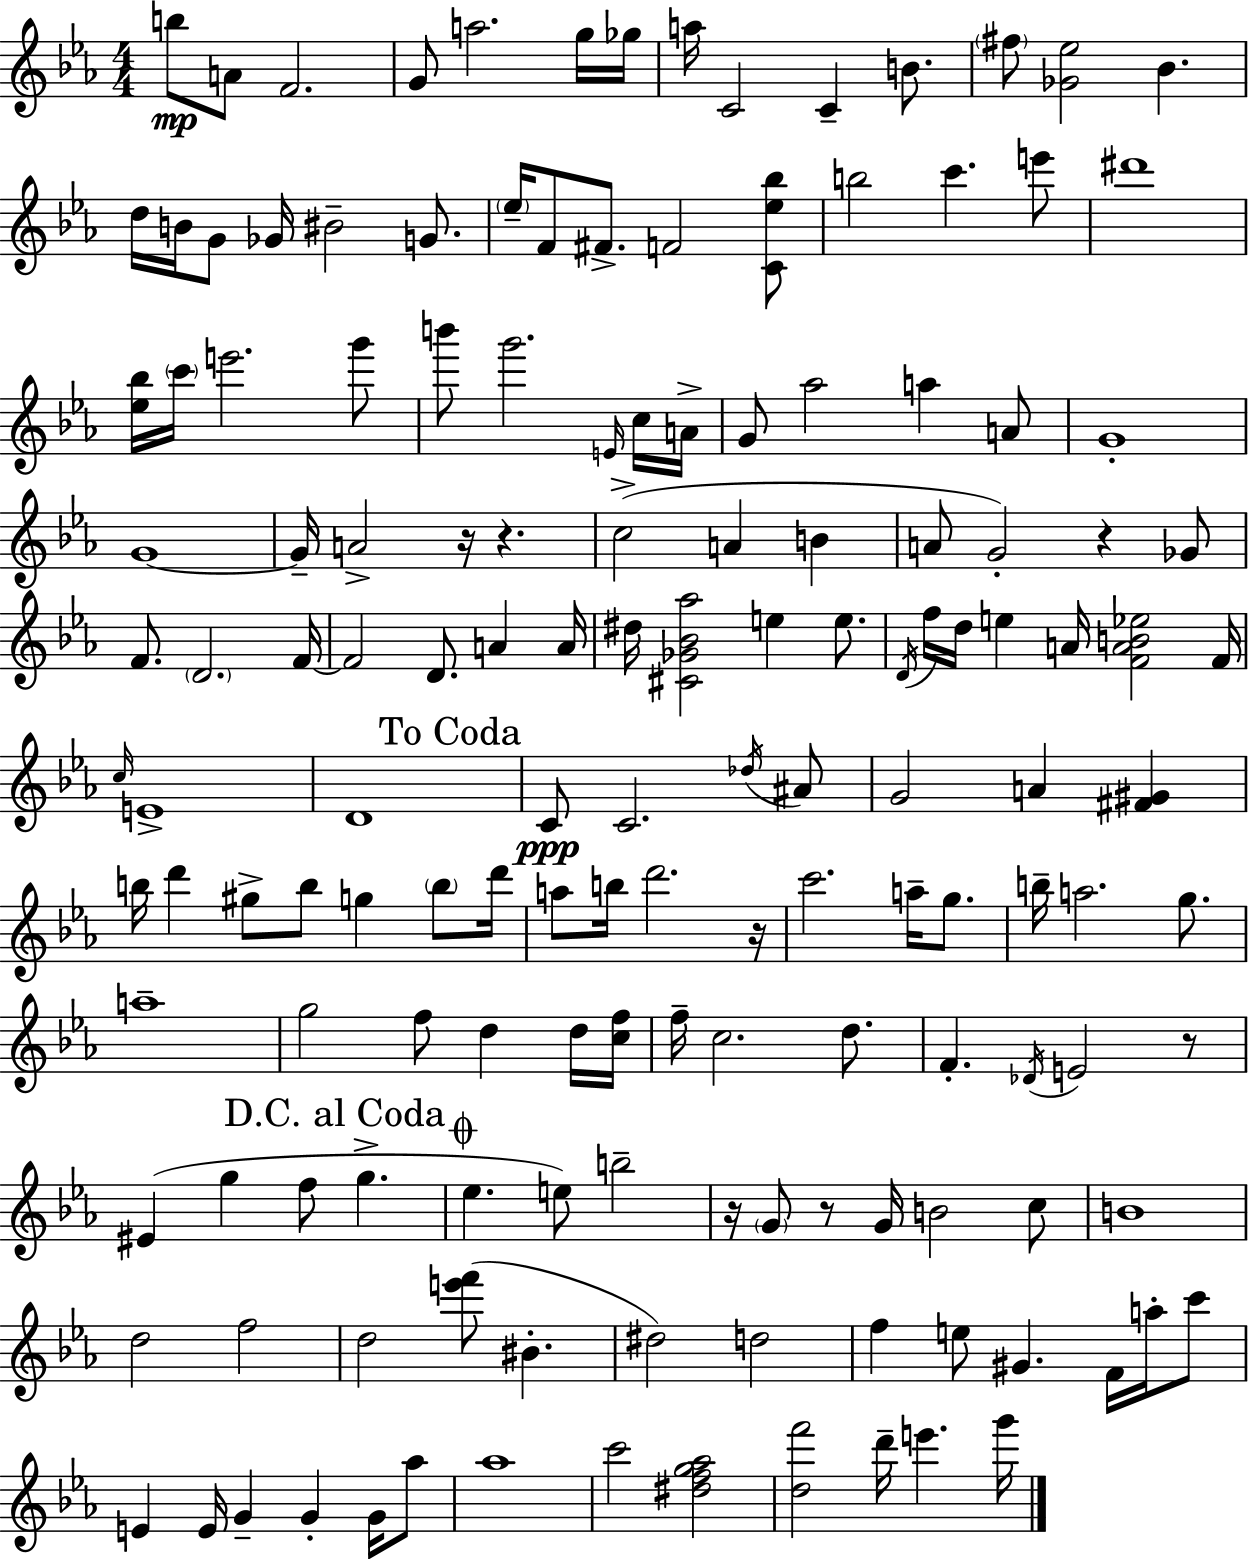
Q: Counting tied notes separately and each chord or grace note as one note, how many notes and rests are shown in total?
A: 153